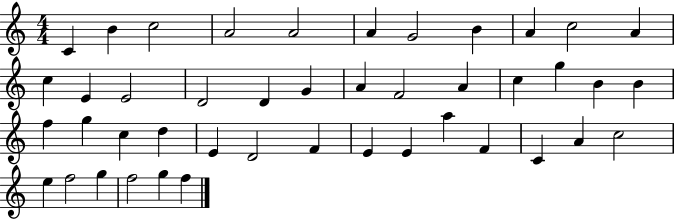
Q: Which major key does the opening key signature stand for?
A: C major